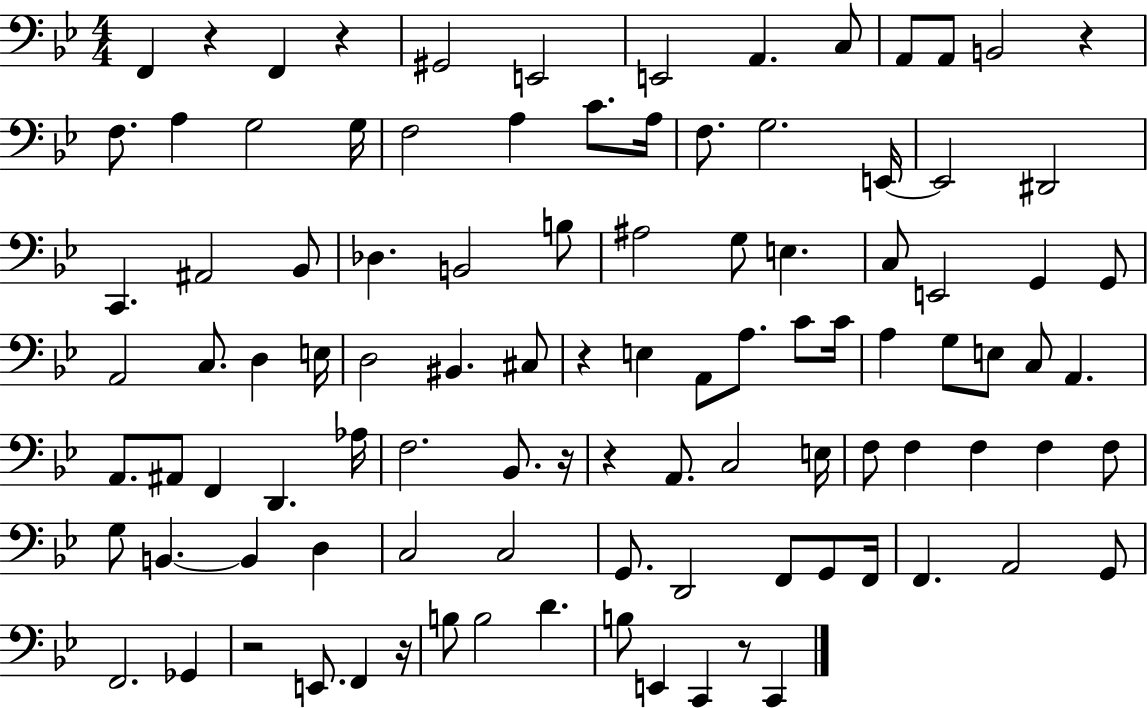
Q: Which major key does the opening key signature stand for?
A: Bb major